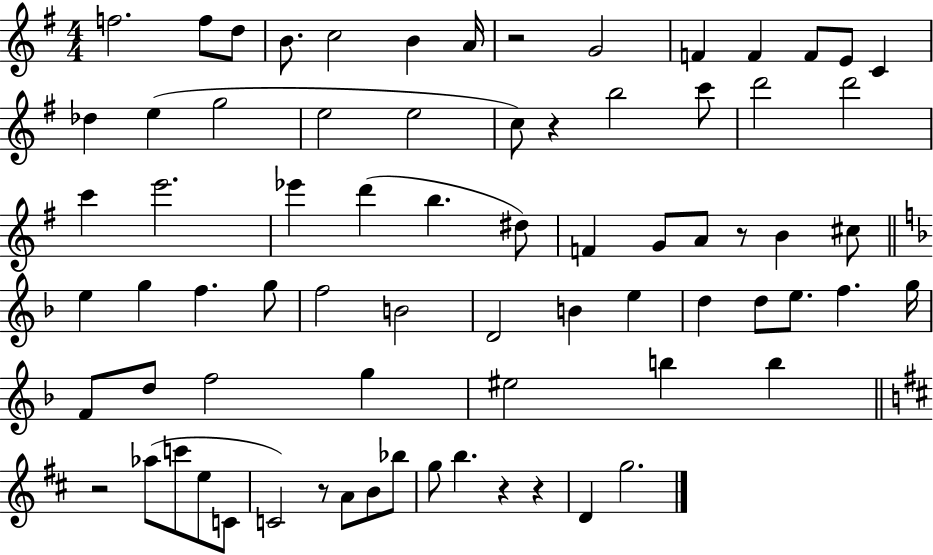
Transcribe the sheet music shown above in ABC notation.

X:1
T:
M:4/4
L:1/8
K:G
=f6 =f d | B3/2 c4 B2 A/2 | z4 G4 | =F2 =F2 =F E C2 |
_d2 (e2 g4 | e4 e4 | c) z2 b4 c' | d'4 d'4 |
c'2 e'6 | _e'2 (d'2 b3 ^d) | =F2 G A z B2 ^c ||
K:F
e2 g2 f3 g | f4 =B4 | D4 =B2 e2 | d2 d e3/2 f3 g/2 |
F d f4 g2 | ^e4 =b2 =b2 ||
K:Bm
z4 (_a =c' e =C | =C4) z A B _b | g b3 z2 z2 | D2 g6 |]